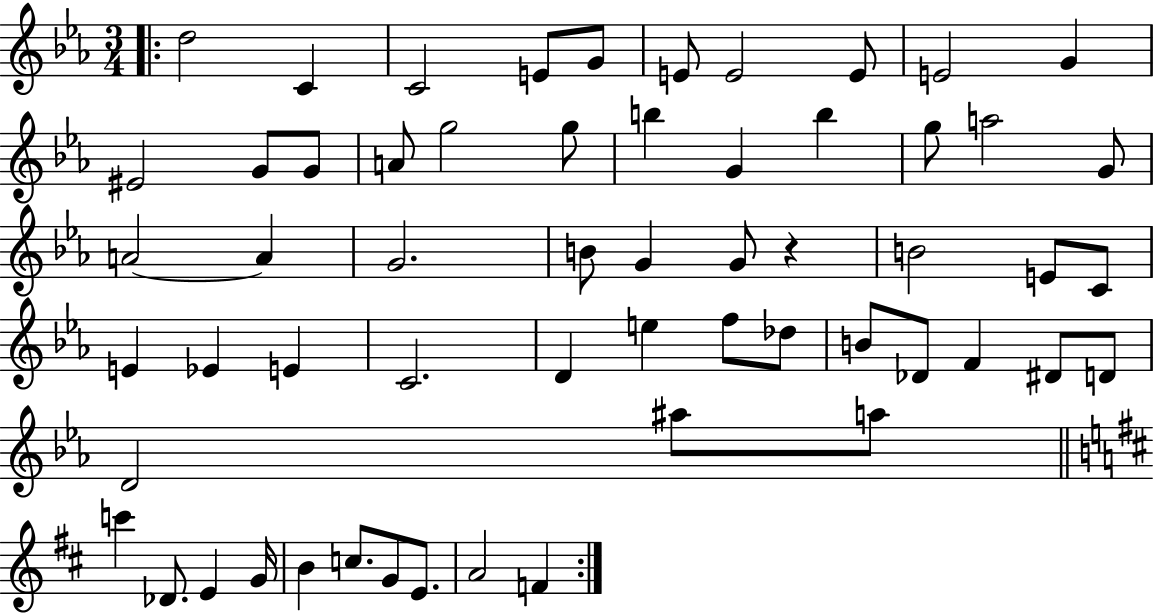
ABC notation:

X:1
T:
M:3/4
L:1/8
K:Eb
|: d4 C2 | C4 =E G | =E =E4 =E | =E4 G2 |
^E4 G G | =A g4 g | =b2 G2 =b2 | g =a4 G |
=A4- =A2 | G6 | =B G2 G z2 | =B4 =E C |
=E2 _E2 =E2 | C6 | D2 =e2 f _d | =B _D F2 ^D =D |
D4 ^a =a ||
K:D
=c'2 _D3/2 E2 G/2 | B2 =c3/2 G E3/2 | A4 =F2 :|